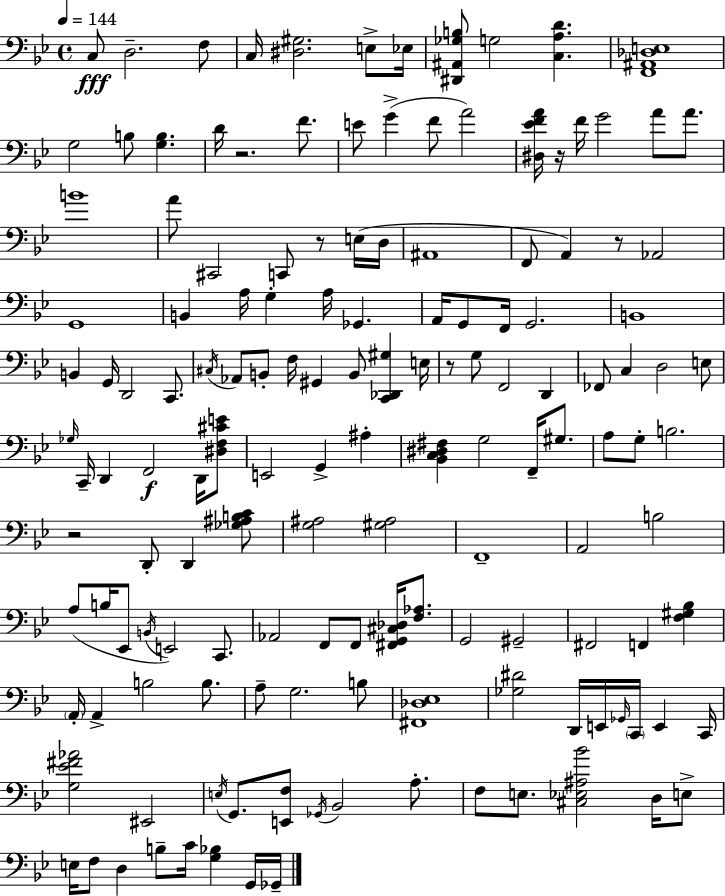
{
  \clef bass
  \time 4/4
  \defaultTimeSignature
  \key bes \major
  \tempo 4 = 144
  c8\fff d2.-- f8 | c16 <dis gis>2. e8-> ees16 | <dis, ais, ges b>8 g2 <c a d'>4. | <f, ais, des e>1 | \break g2 b8 <g b>4. | d'16 r2. f'8. | e'8 g'4->( f'8 a'2) | <dis ees' f' a'>16 r16 f'16 g'2 a'8 a'8. | \break b'1 | a'8 cis,2 c,8 r8 e16( d16 | ais,1 | f,8 a,4) r8 aes,2 | \break g,1 | b,4 a16 g4-. a16 ges,4. | a,16 g,8 f,16 g,2. | b,1 | \break b,4 g,16 d,2 c,8. | \acciaccatura { cis16 } aes,8 b,8-. f16 gis,4 b,8 <c, des, gis>4 e16 | r8 g8 f,2 d,4 | fes,8 c4 d2 e8 | \break \grace { ges16 } c,16-- d,4 f,2\f d,16 <dis f cis' e'>8 | e,2 g,4-> ais4-. | <bes, c dis fis>4 g2 f,16-- gis8. | a8 g8-. b2. | \break r2 d,8-. d,4 <ges ais b c'>8 | <g ais>2 <gis ais>2 | f,1-- | a,2 b2 | \break a8( b16 ees,8 \acciaccatura { b,16 } e,2) c,8. | aes,2 f,8 f,8 <fis, g, cis des>16 <f aes>8. | g,2 gis,2-- | fis,2 f,4 <f gis bes>4 | \break \parenthesize a,16-. a,4-> b2 b8. | a8-- g2. b8 | <fis, des ees>1 | <ges dis'>2 d,16 e,16 \grace { ges,16 } \parenthesize c,16 e,4 c,16 | \break <g ees' fis' aes'>2 eis,2 | \acciaccatura { e16 } g,8. <e, f>8 \acciaccatura { ges,16 } bes,2 a8.-. | f8 e8. <cis ees ais bes'>2 d16 e8-> | e16 f8 d4 b8-- c'16 <g bes>4 g,16 ges,16-- | \break \bar "|."
}